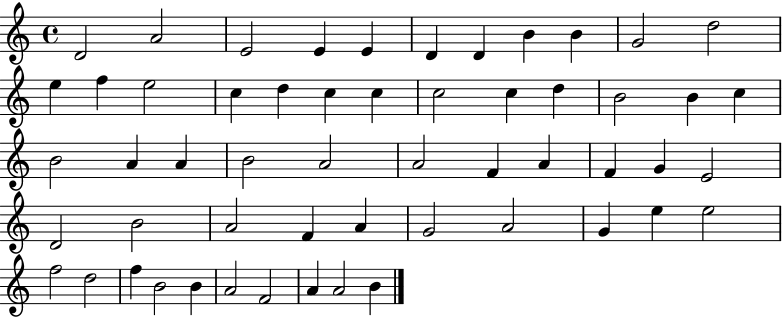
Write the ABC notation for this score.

X:1
T:
M:C
L:1/8
K:C
D4 A4 | E4 E2 E2 | D2 D2 B2 B2 | G4 d4 |
e2 f2 e4 | c2 d2 c2 c2 | c4 c2 d2 | B4 B2 c2 |
B4 A2 A2 | B4 A4 | A4 F2 A2 | F2 G2 E4 |
D4 B4 | A4 F2 A2 | G4 A4 | G2 e2 e4 |
f4 d4 | f2 B4 B2 | A4 F4 | A2 A4 B2 |]